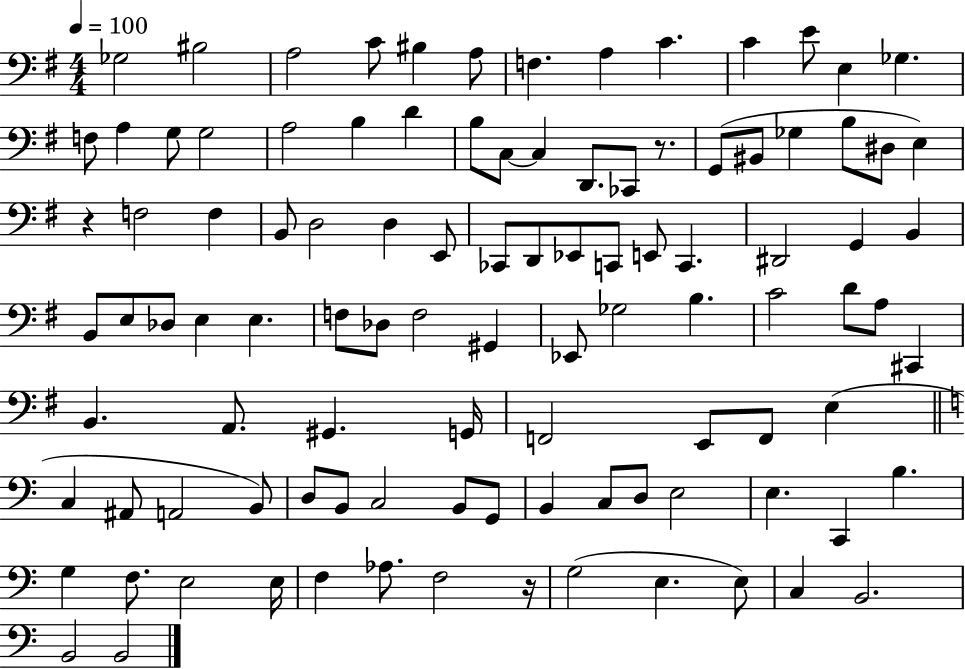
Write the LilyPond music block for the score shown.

{
  \clef bass
  \numericTimeSignature
  \time 4/4
  \key g \major
  \tempo 4 = 100
  ges2 bis2 | a2 c'8 bis4 a8 | f4. a4 c'4. | c'4 e'8 e4 ges4. | \break f8 a4 g8 g2 | a2 b4 d'4 | b8 c8~ c4 d,8. ces,8 r8. | g,8( bis,8 ges4 b8 dis8 e4) | \break r4 f2 f4 | b,8 d2 d4 e,8 | ces,8 d,8 ees,8 c,8 e,8 c,4. | dis,2 g,4 b,4 | \break b,8 e8 des8 e4 e4. | f8 des8 f2 gis,4 | ees,8 ges2 b4. | c'2 d'8 a8 cis,4 | \break b,4. a,8. gis,4. g,16 | f,2 e,8 f,8 e4( | \bar "||" \break \key c \major c4 ais,8 a,2 b,8) | d8 b,8 c2 b,8 g,8 | b,4 c8 d8 e2 | e4. c,4 b4. | \break g4 f8. e2 e16 | f4 aes8. f2 r16 | g2( e4. e8) | c4 b,2. | \break b,2 b,2 | \bar "|."
}